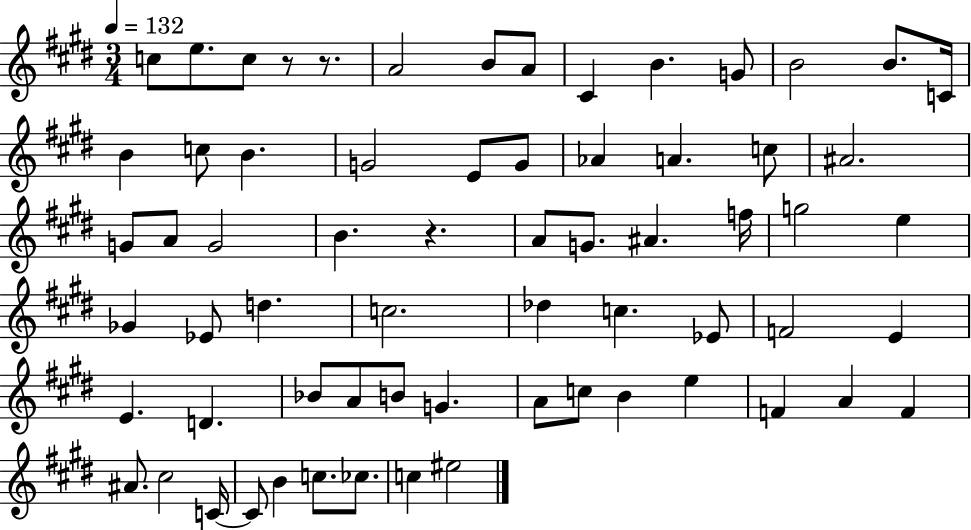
{
  \clef treble
  \numericTimeSignature
  \time 3/4
  \key e \major
  \tempo 4 = 132
  c''8 e''8. c''8 r8 r8. | a'2 b'8 a'8 | cis'4 b'4. g'8 | b'2 b'8. c'16 | \break b'4 c''8 b'4. | g'2 e'8 g'8 | aes'4 a'4. c''8 | ais'2. | \break g'8 a'8 g'2 | b'4. r4. | a'8 g'8. ais'4. f''16 | g''2 e''4 | \break ges'4 ees'8 d''4. | c''2. | des''4 c''4. ees'8 | f'2 e'4 | \break e'4. d'4. | bes'8 a'8 b'8 g'4. | a'8 c''8 b'4 e''4 | f'4 a'4 f'4 | \break ais'8. cis''2 c'16~ | c'8 b'4 c''8. ces''8. | c''4 eis''2 | \bar "|."
}